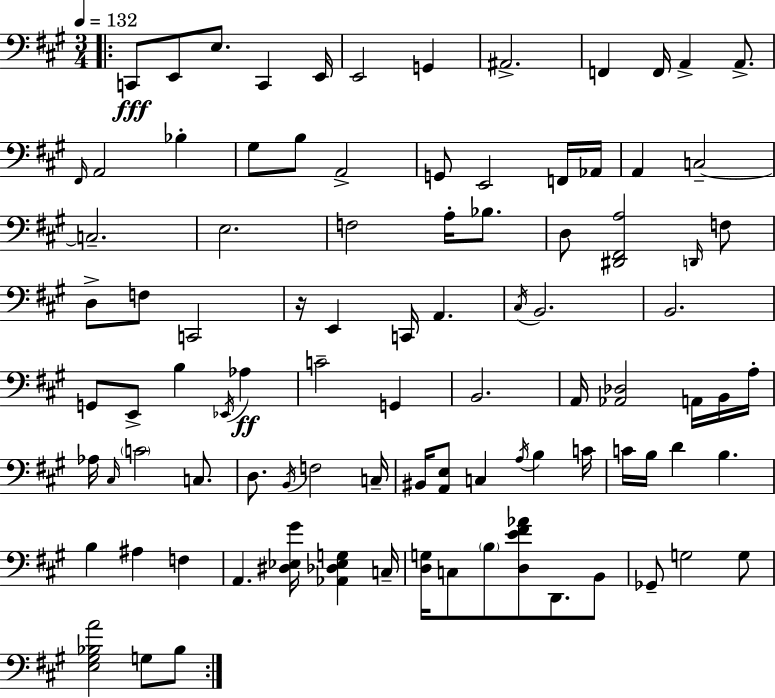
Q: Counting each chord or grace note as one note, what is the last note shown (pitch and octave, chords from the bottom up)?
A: Bb3